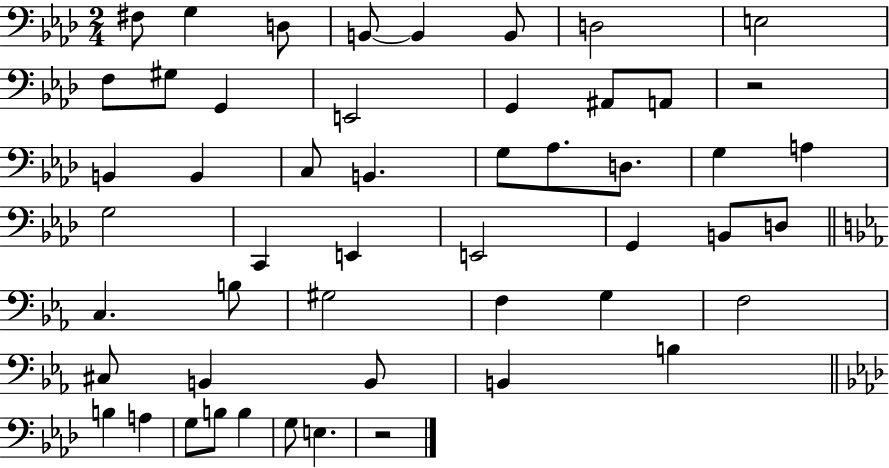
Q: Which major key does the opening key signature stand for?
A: Ab major